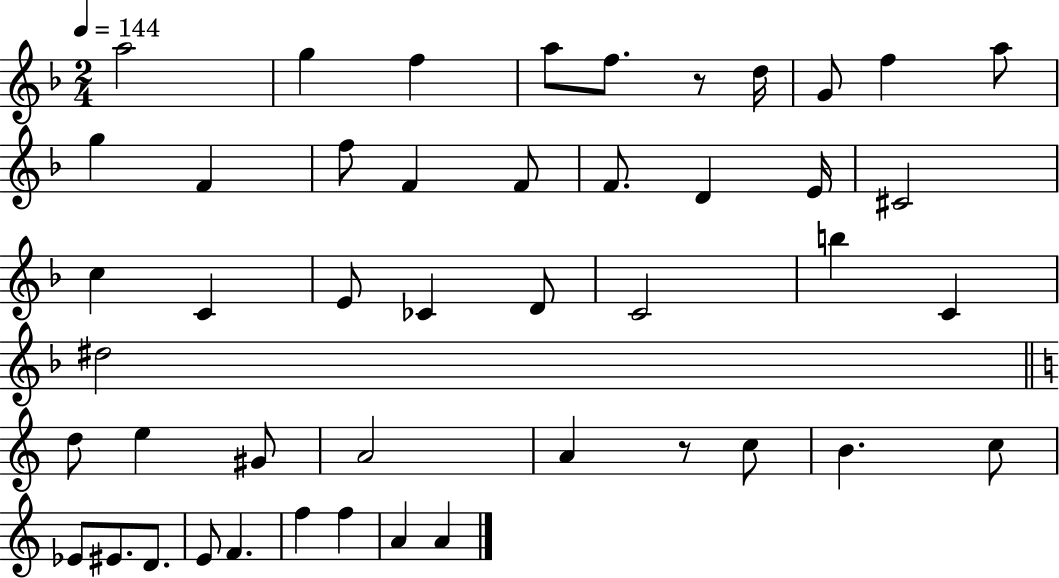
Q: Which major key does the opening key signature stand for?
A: F major